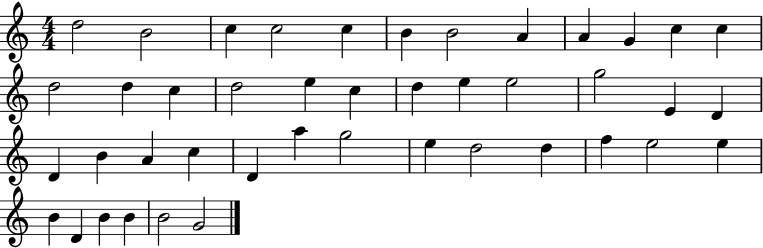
D5/h B4/h C5/q C5/h C5/q B4/q B4/h A4/q A4/q G4/q C5/q C5/q D5/h D5/q C5/q D5/h E5/q C5/q D5/q E5/q E5/h G5/h E4/q D4/q D4/q B4/q A4/q C5/q D4/q A5/q G5/h E5/q D5/h D5/q F5/q E5/h E5/q B4/q D4/q B4/q B4/q B4/h G4/h